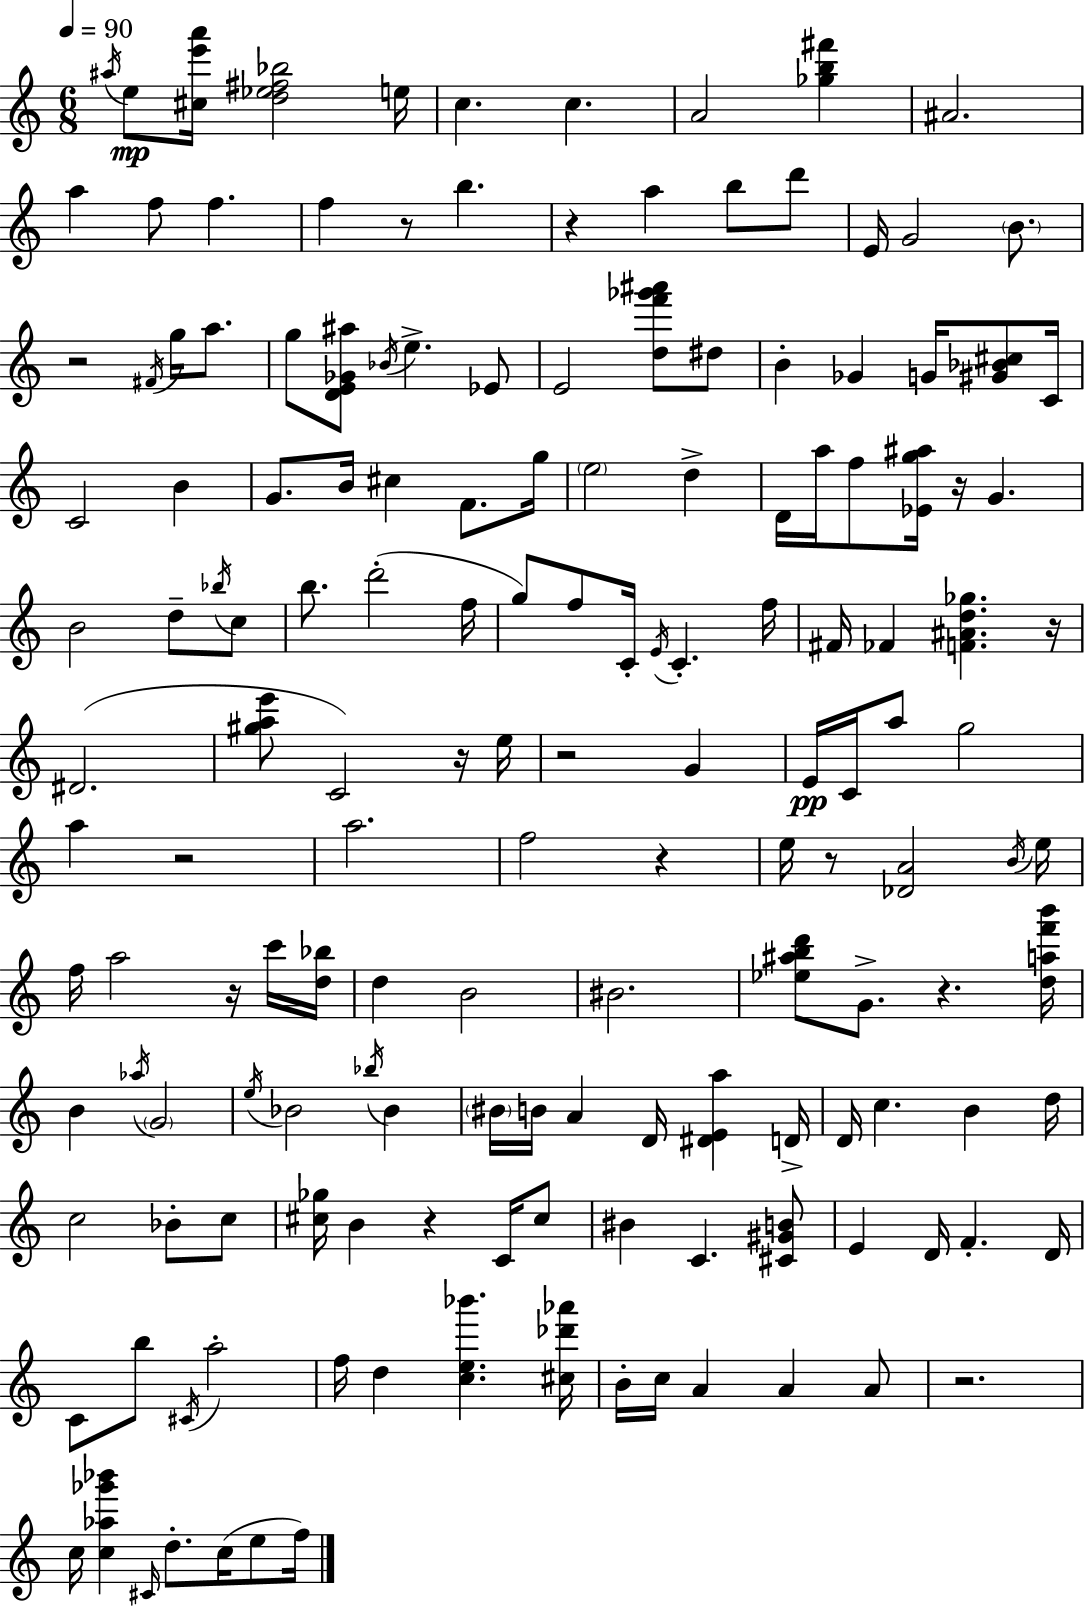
{A#5/s} E5/e [C#5,E6,A6]/s [D5,Eb5,F#5,Bb5]/h E5/s C5/q. C5/q. A4/h [Gb5,B5,F#6]/q A#4/h. A5/q F5/e F5/q. F5/q R/e B5/q. R/q A5/q B5/e D6/e E4/s G4/h B4/e. R/h {F#4/s} G5/s A5/e. G5/e [D4,E4,Gb4,A#5]/e {Bb4/s} E5/q. Eb4/e E4/h [D5,F6,Gb6,A#6]/e D#5/e B4/q Gb4/q G4/s [G#4,Bb4,C#5]/e C4/s C4/h B4/q G4/e. B4/s C#5/q F4/e. G5/s E5/h D5/q D4/s A5/s F5/e [Eb4,G5,A#5]/s R/s G4/q. B4/h D5/e {Bb5/s} C5/e B5/e. D6/h F5/s G5/e F5/e C4/s {E4/s} C4/q. F5/s F#4/s Fb4/q [F4,A#4,D5,Gb5]/q. R/s D#4/h. [G#5,A5,E6]/e C4/h R/s E5/s R/h G4/q E4/s C4/s A5/e G5/h A5/q R/h A5/h. F5/h R/q E5/s R/e [Db4,A4]/h {B4/s} E5/s F5/s A5/h R/s C6/s [D5,Bb5]/s D5/q B4/h B#4/h. [Eb5,A#5,B5,D6]/e G4/e. R/q. [D5,A5,F6,B6]/s B4/q {Ab5/s} G4/h {E5/s} Bb4/h {Bb5/s} Bb4/q B#4/s B4/s A4/q D4/s [D#4,E4,A5]/q D4/s D4/s C5/q. B4/q D5/s C5/h Bb4/e C5/e [C#5,Gb5]/s B4/q R/q C4/s C#5/e B#4/q C4/q. [C#4,G#4,B4]/e E4/q D4/s F4/q. D4/s C4/e B5/e {C#4/s} A5/h F5/s D5/q [C5,E5,Bb6]/q. [C#5,Db6,Ab6]/s B4/s C5/s A4/q A4/q A4/e R/h. C5/s [C5,Ab5,Gb6,Bb6]/q {C#4/s} D5/e. C5/s E5/e F5/s